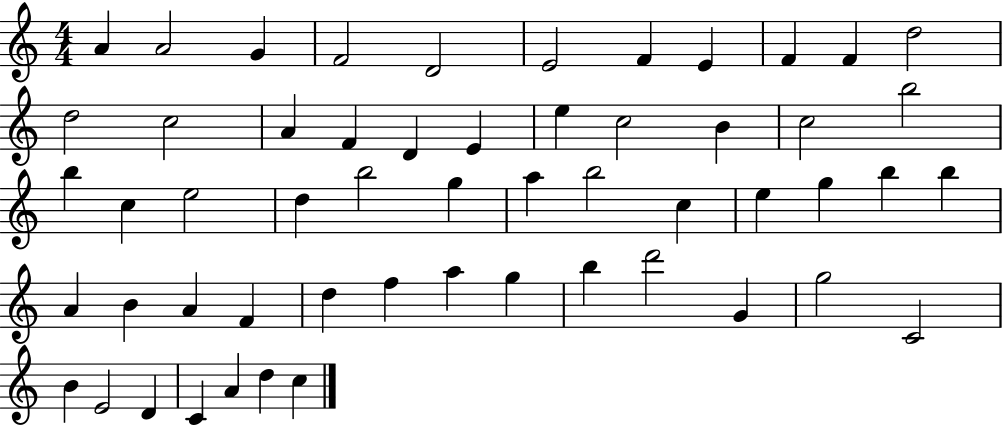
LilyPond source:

{
  \clef treble
  \numericTimeSignature
  \time 4/4
  \key c \major
  a'4 a'2 g'4 | f'2 d'2 | e'2 f'4 e'4 | f'4 f'4 d''2 | \break d''2 c''2 | a'4 f'4 d'4 e'4 | e''4 c''2 b'4 | c''2 b''2 | \break b''4 c''4 e''2 | d''4 b''2 g''4 | a''4 b''2 c''4 | e''4 g''4 b''4 b''4 | \break a'4 b'4 a'4 f'4 | d''4 f''4 a''4 g''4 | b''4 d'''2 g'4 | g''2 c'2 | \break b'4 e'2 d'4 | c'4 a'4 d''4 c''4 | \bar "|."
}